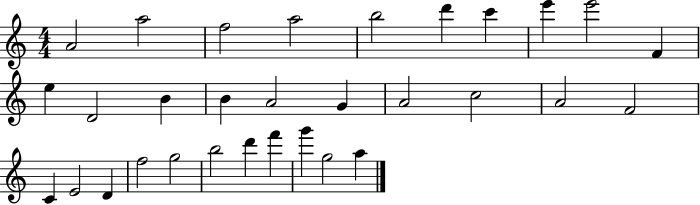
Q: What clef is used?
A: treble